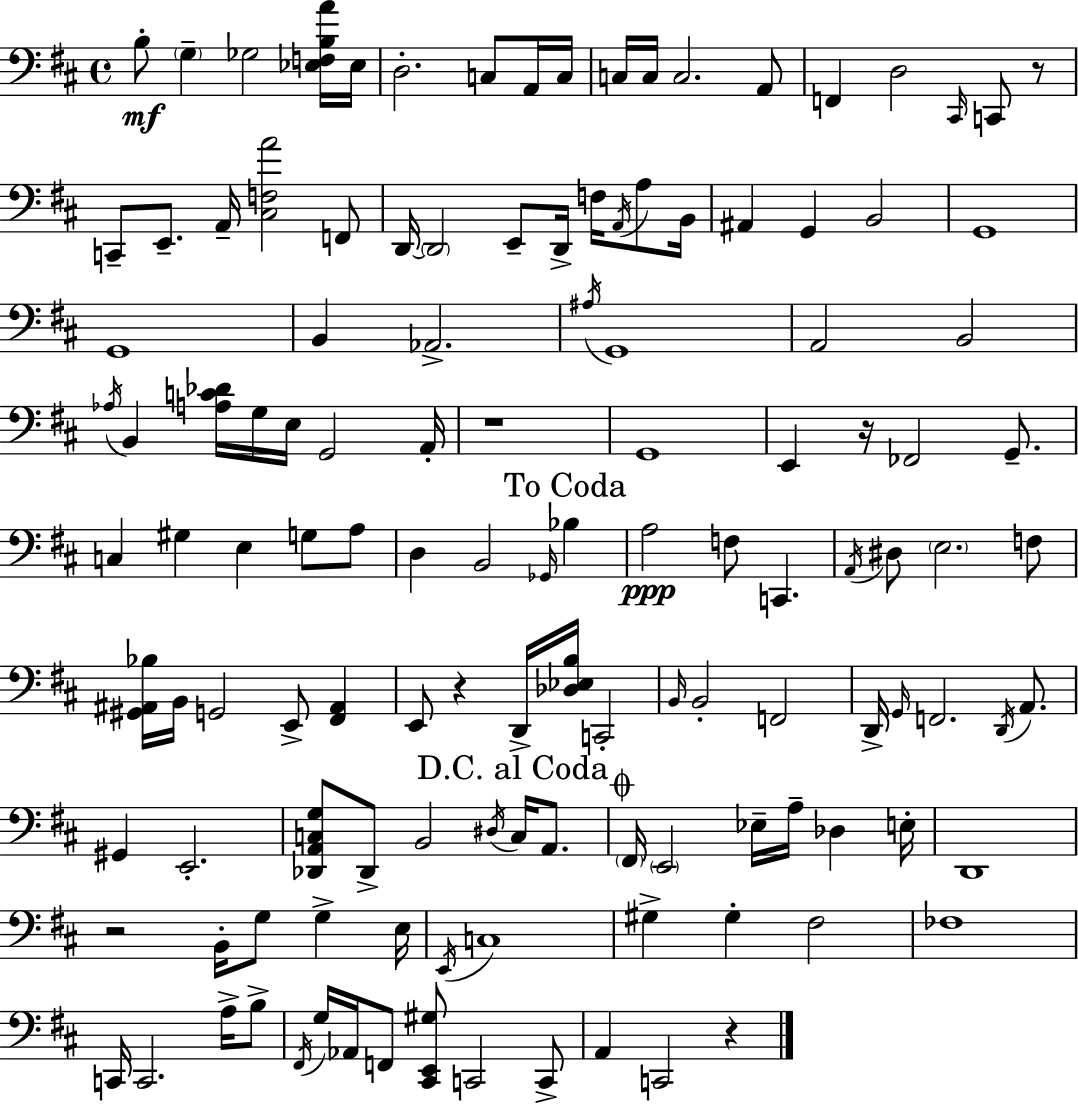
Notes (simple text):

B3/e G3/q Gb3/h [Eb3,F3,B3,A4]/s Eb3/s D3/h. C3/e A2/s C3/s C3/s C3/s C3/h. A2/e F2/q D3/h {C#2/s} C2/e R/e C2/e E2/e. A2/s [C#3,F3,A4]/h F2/e D2/s D2/h E2/e D2/s F3/s {A2/s} A3/e B2/s A#2/q G2/q B2/h G2/w G2/w B2/q Ab2/h. {A#3/s} G2/w A2/h B2/h {Ab3/s} B2/q [A3,C4,Db4]/s G3/s E3/s G2/h A2/s R/w G2/w E2/q R/s Fb2/h G2/e. C3/q G#3/q E3/q G3/e A3/e D3/q B2/h {Gb2/s} Bb3/q A3/h F3/e C2/q. {A2/s} D#3/e E3/h. F3/e [G#2,A#2,Bb3]/s B2/s G2/h E2/e [F#2,A#2]/q E2/e R/q D2/s [Db3,Eb3,B3]/s C2/h {B2/s} B2/h F2/h D2/s {G2/s} F2/h. {D2/s} A2/e. G#2/q E2/h. [Db2,A2,C3,G3]/e Db2/e B2/h {D#3/s} C3/s A2/e. F#2/s E2/h Eb3/s A3/s Db3/q E3/s D2/w R/h B2/s G3/e G3/q E3/s {E2/s} C3/w G#3/q G#3/q F#3/h Fb3/w C2/s C2/h. A3/s B3/e {F#2/s} G3/s Ab2/s F2/e [C#2,E2,G#3]/e C2/h C2/e A2/q C2/h R/q